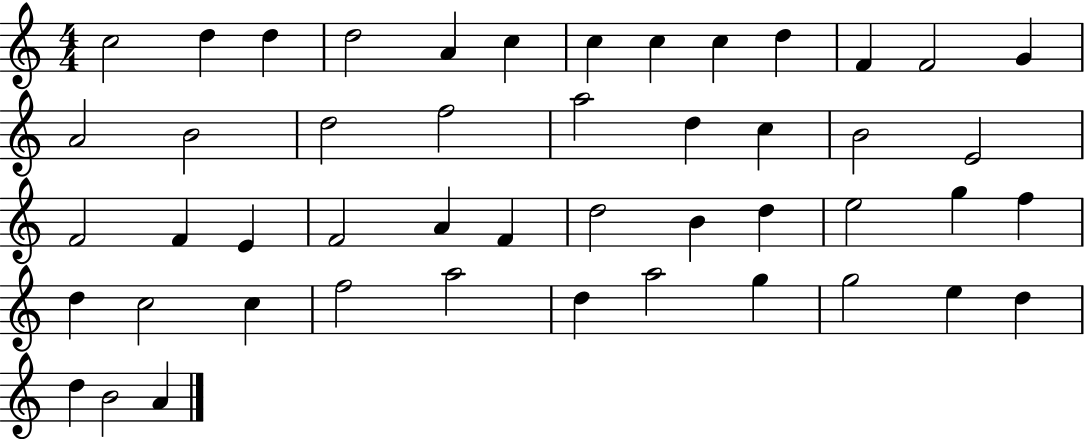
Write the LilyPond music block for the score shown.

{
  \clef treble
  \numericTimeSignature
  \time 4/4
  \key c \major
  c''2 d''4 d''4 | d''2 a'4 c''4 | c''4 c''4 c''4 d''4 | f'4 f'2 g'4 | \break a'2 b'2 | d''2 f''2 | a''2 d''4 c''4 | b'2 e'2 | \break f'2 f'4 e'4 | f'2 a'4 f'4 | d''2 b'4 d''4 | e''2 g''4 f''4 | \break d''4 c''2 c''4 | f''2 a''2 | d''4 a''2 g''4 | g''2 e''4 d''4 | \break d''4 b'2 a'4 | \bar "|."
}